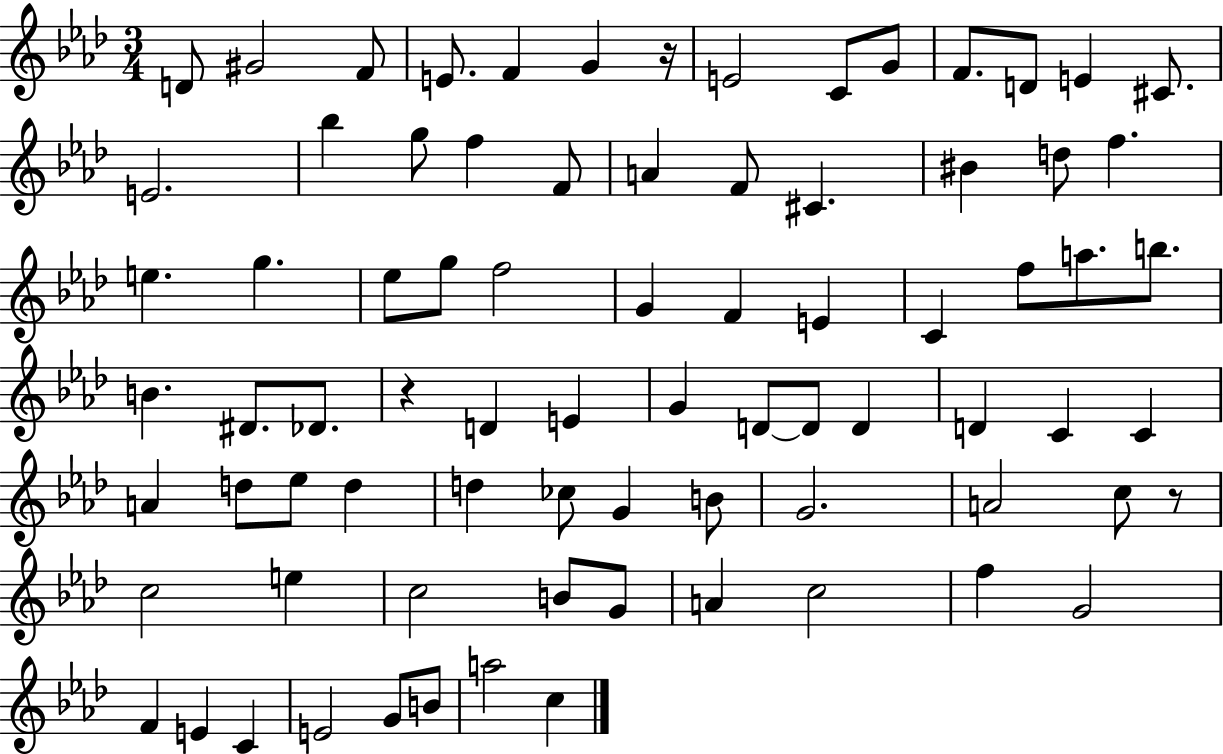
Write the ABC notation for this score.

X:1
T:
M:3/4
L:1/8
K:Ab
=D ^G4 F | =E3/2 F2 G2 z/2 | =E4 C G | F3/2 =D =E2 ^C3/2 |
=E6 | b2 g f2 F | =A2 F ^C3 | ^B2 =d f3 |
=e3 g3 | e g f4 | G2 F2 =E2 | C2 f =a3/2 =b3/2 |
=B3 ^D3/2 _D3/2 | z2 =D2 =E2 | G2 =D- =D =D2 | =D2 C2 C2 |
=A2 =d e =d2 | =d2 _c G2 =B | G6 | =A4 c z |
c4 =e2 | c4 =B G | =A2 c4 | f2 G4 |
F2 =E2 C2 | =E4 G =B | =a4 c2 |]